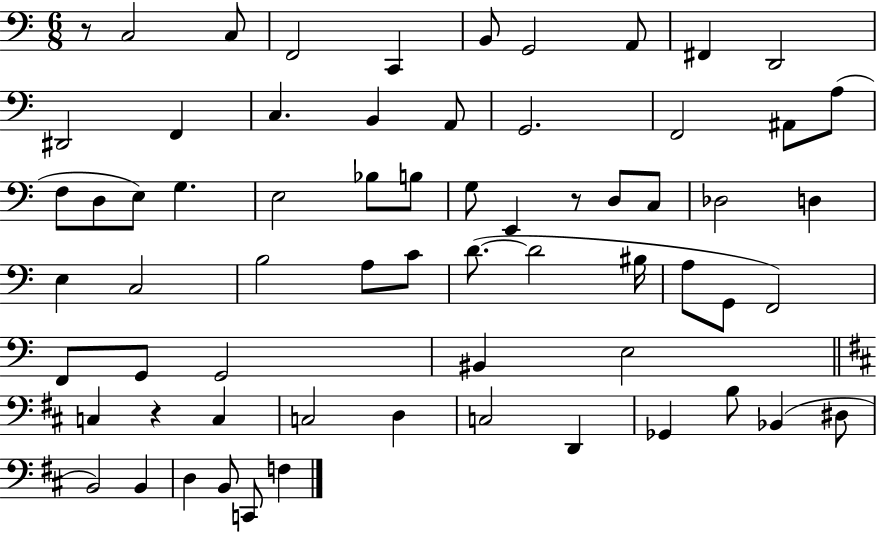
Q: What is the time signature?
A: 6/8